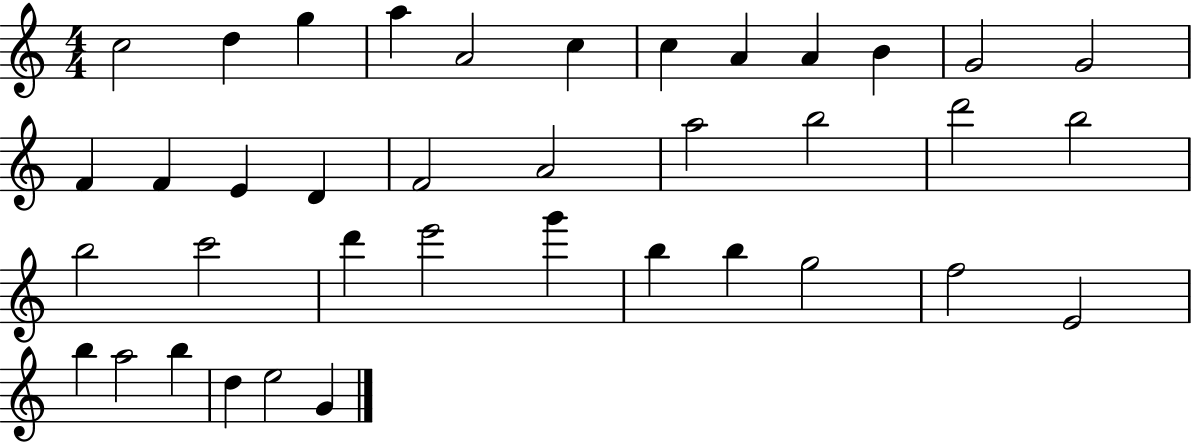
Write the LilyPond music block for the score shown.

{
  \clef treble
  \numericTimeSignature
  \time 4/4
  \key c \major
  c''2 d''4 g''4 | a''4 a'2 c''4 | c''4 a'4 a'4 b'4 | g'2 g'2 | \break f'4 f'4 e'4 d'4 | f'2 a'2 | a''2 b''2 | d'''2 b''2 | \break b''2 c'''2 | d'''4 e'''2 g'''4 | b''4 b''4 g''2 | f''2 e'2 | \break b''4 a''2 b''4 | d''4 e''2 g'4 | \bar "|."
}